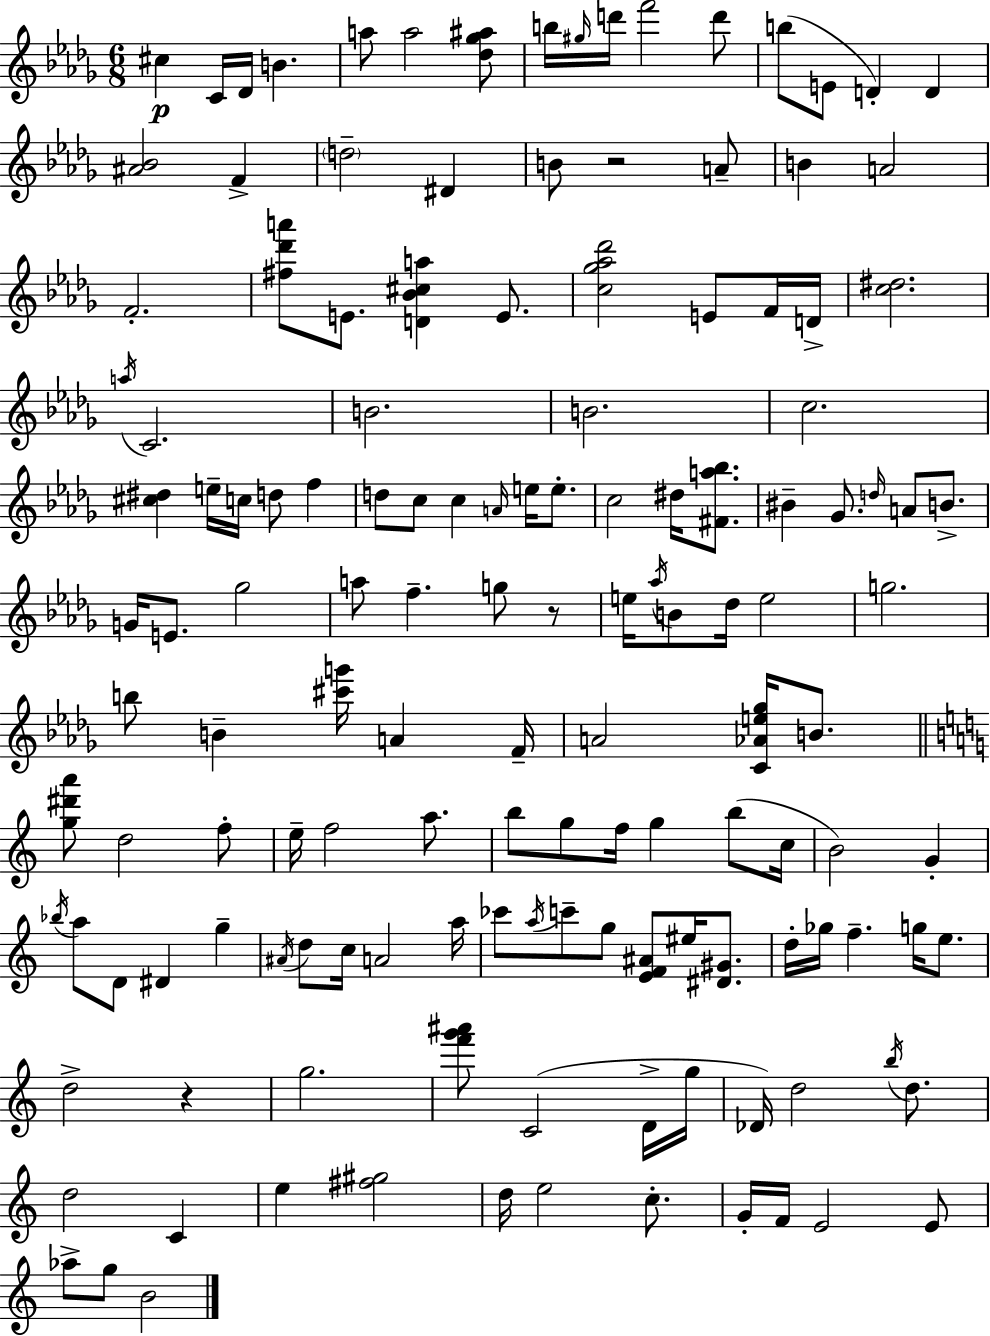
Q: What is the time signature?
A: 6/8